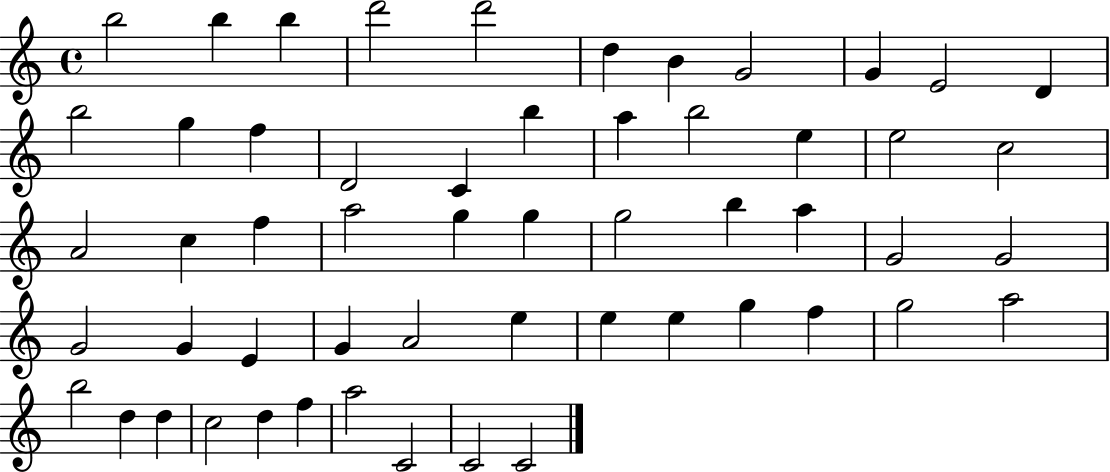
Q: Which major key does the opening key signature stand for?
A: C major